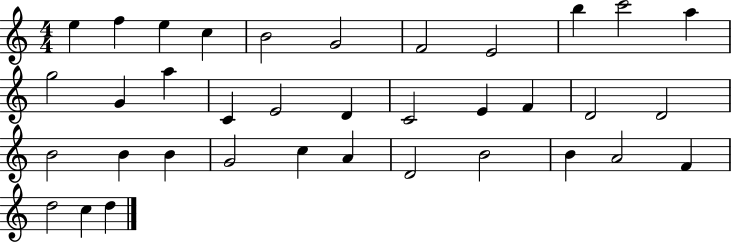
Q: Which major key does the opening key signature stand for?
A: C major